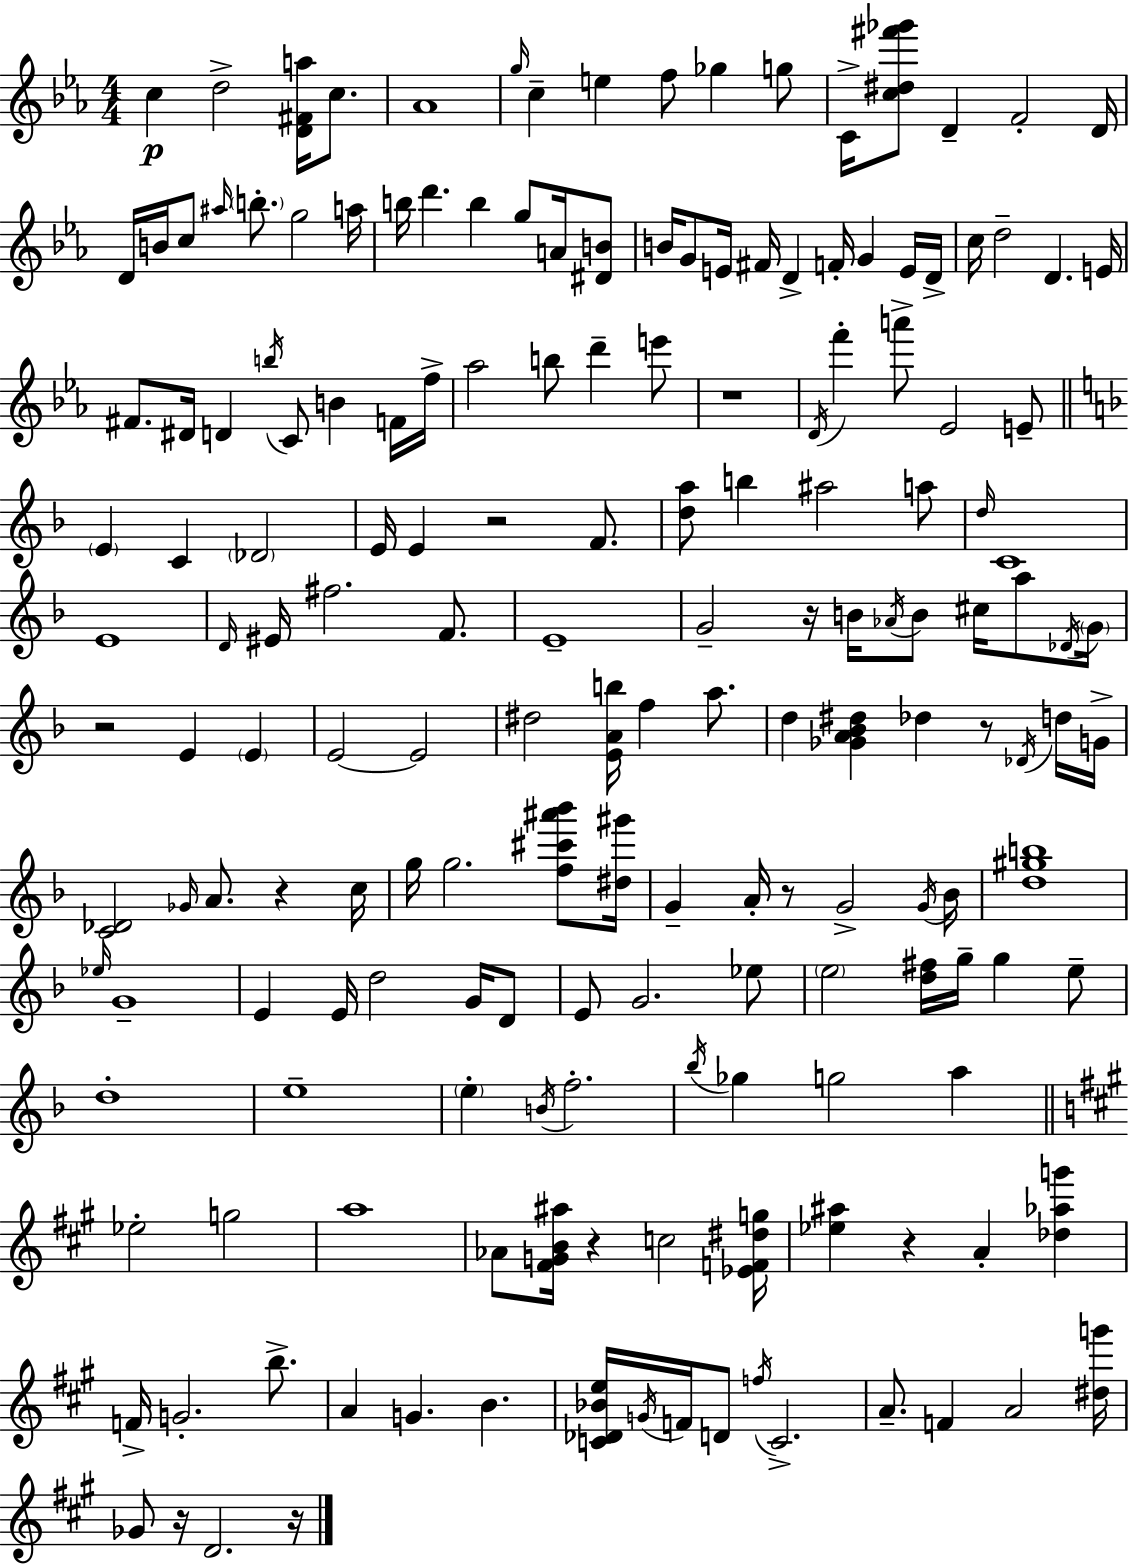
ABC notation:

X:1
T:
M:4/4
L:1/8
K:Eb
!p!c2 !accent!d4 [D^F=a]/2 c3/2 | A8 | {g/2} !tenuto!c2 =e2 f _g2 =g | !accent!C/2 [c^d^f'_g'] !tenuto!=D2 .=F4 =D/2 |
D/2 =B/2 c {^a/2} .=b3/2 g4 =a/2 | =b/2 d'3 =b2 g =A/2 [^D=B] | =B/2 G =E/2 ^F/2 !accent!D2 .=F/2 G2 =E/2 !accent!D/2 | c/2 !tenuto!d4 D3 =E/2 |
^F3/2 ^D/2 =D2 {/=b/2} C =B2 =F/2 !accent!=f/2 | a4 =b !tenuto!d'2 =e' | z8 | {/D/2} .f'2 !accent!=a' E4 !tenuto!=E ||
K:F
E2 C2 _D4 | E/2 E2 z4 F3/2 | [da] =b2 ^a4 =a | {d/2} C8 |
E8 | {D/2} ^E/2 ^f6 =F3/2 | !tenuto!E8 | !tenuto!G4 z/2 =B/2 {/_A/2} =B ^c/2 =a {/_D/2} G/2 |
z4 E2 E2 | E4- E4 | ^d4 [EA=b]/2 f2 a3/2 | d2 [_GAB^d]2 _d2 z {/_D/2} =d/2 !accent!=G/2 |
[C_D]4 {_G/2} A3/2 z2 c/2 | g/2 g6 [f^c'^a'b'] [^d^g']/2 | !tenuto!G2 .A/2 z !accent!G4 {/G/2} B/2 | [d^g=b]8 |
{_e/2} !tenuto!G8 | E2 E/2 d4 G/2 D | E G6 _e | e4 [d^f]/2 !tenuto!g/2 g2 !tenuto!e |
.d8 | !tenuto!e8 | .e2 {/=B/2} .f6 | {/b/2} _g2 =g4 a2 ||
K:A
._e4 =g4 | a8 | _A [F=GB^a]/2 z2 =c4 [_E=F^d=g]/2 | [_e^a]2 z2 .=A2 [_d_a=g']2 |
!accent!=F/2 .=G6 !accent!b3/2 | A2 =G3 B3 | [=C_D_Be]/2 {/=G/2} =F/2 =D {/=f/2} !accent!=C6 | !tenuto!A3/2 =F2 A4 [^d=g']/2 |
_G z/2 D6 z/2 |]